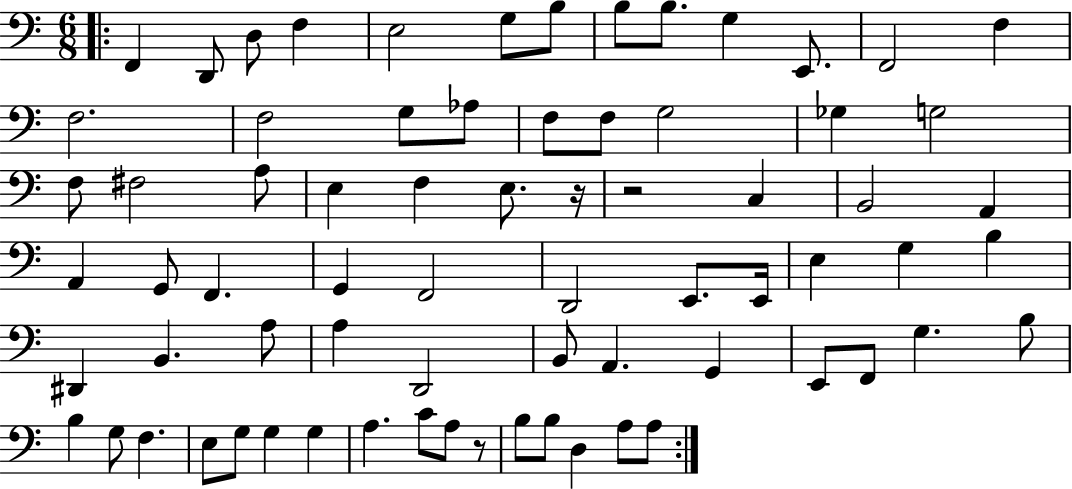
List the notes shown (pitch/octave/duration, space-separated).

F2/q D2/e D3/e F3/q E3/h G3/e B3/e B3/e B3/e. G3/q E2/e. F2/h F3/q F3/h. F3/h G3/e Ab3/e F3/e F3/e G3/h Gb3/q G3/h F3/e F#3/h A3/e E3/q F3/q E3/e. R/s R/h C3/q B2/h A2/q A2/q G2/e F2/q. G2/q F2/h D2/h E2/e. E2/s E3/q G3/q B3/q D#2/q B2/q. A3/e A3/q D2/h B2/e A2/q. G2/q E2/e F2/e G3/q. B3/e B3/q G3/e F3/q. E3/e G3/e G3/q G3/q A3/q. C4/e A3/e R/e B3/e B3/e D3/q A3/e A3/e